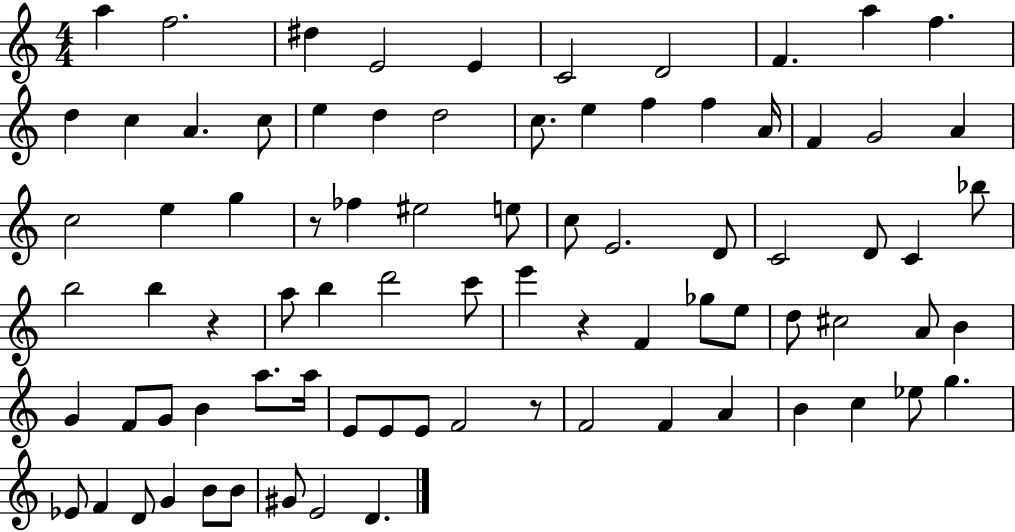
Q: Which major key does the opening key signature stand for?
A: C major